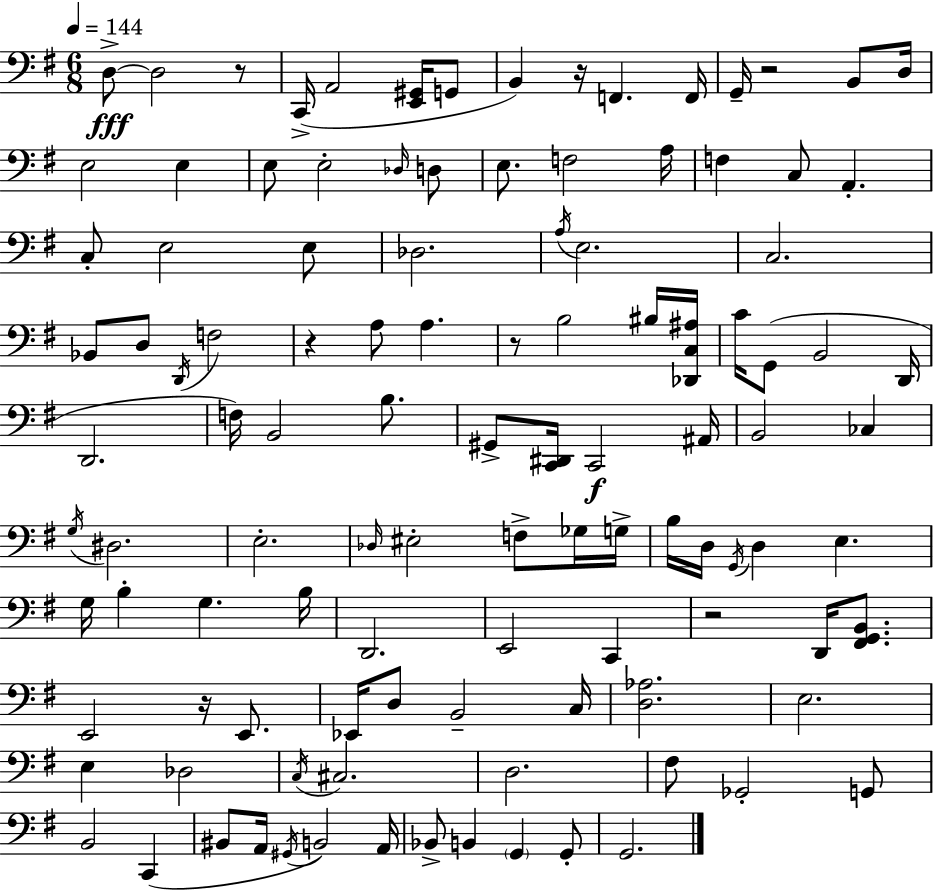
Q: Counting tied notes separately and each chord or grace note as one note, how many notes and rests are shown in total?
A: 111